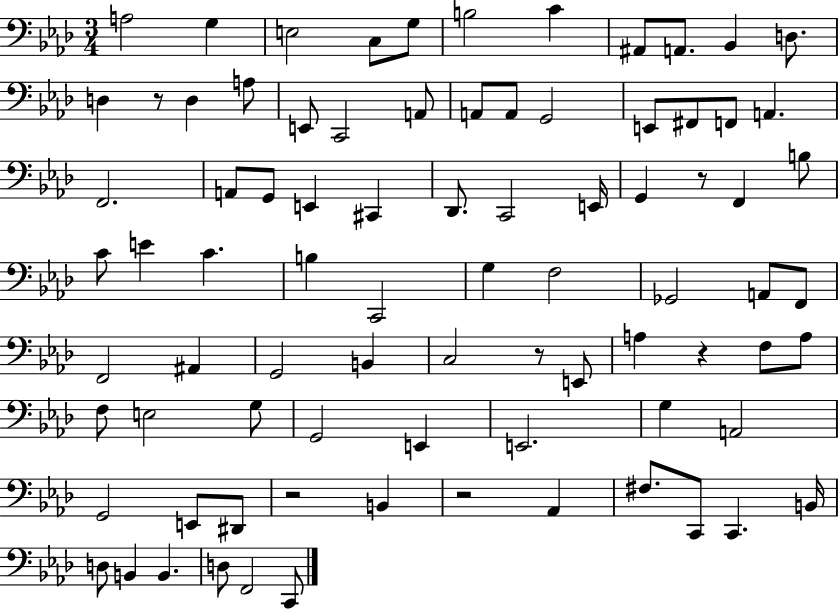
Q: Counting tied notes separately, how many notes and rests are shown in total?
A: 83